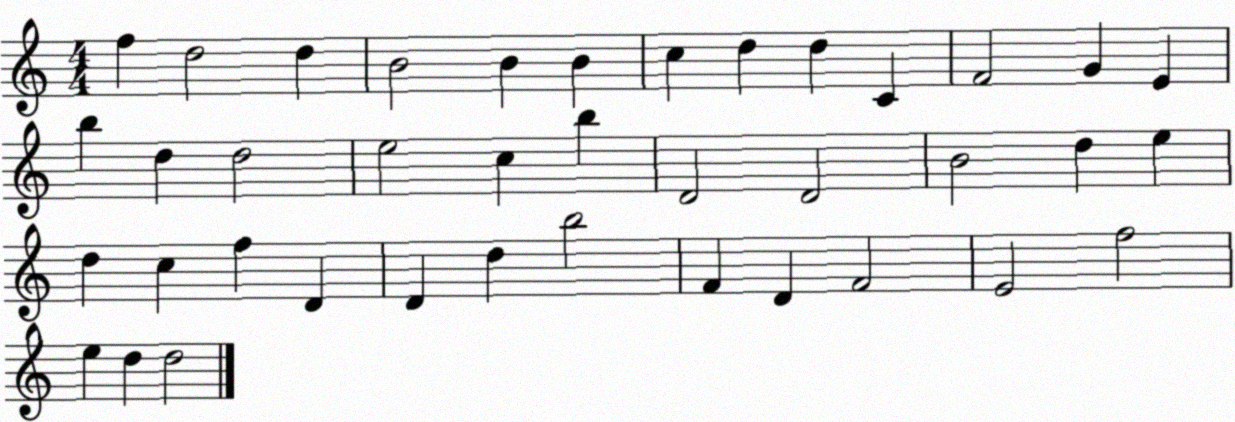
X:1
T:
M:4/4
L:1/8
K:C
f2 d4 d2 | B4 B2 B2 | c2 d2 d2 C2 | F4 G2 E2 |
b2 d2 d4 | e4 c2 b2 | D4 D4 | B4 d2 e2 |
d2 c2 f2 D2 | D2 d2 b4 | F2 D2 F4 | E4 f4 |
e2 d2 d4 |]